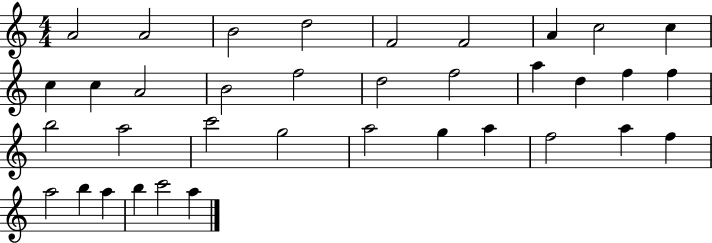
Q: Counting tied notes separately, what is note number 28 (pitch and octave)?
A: F5